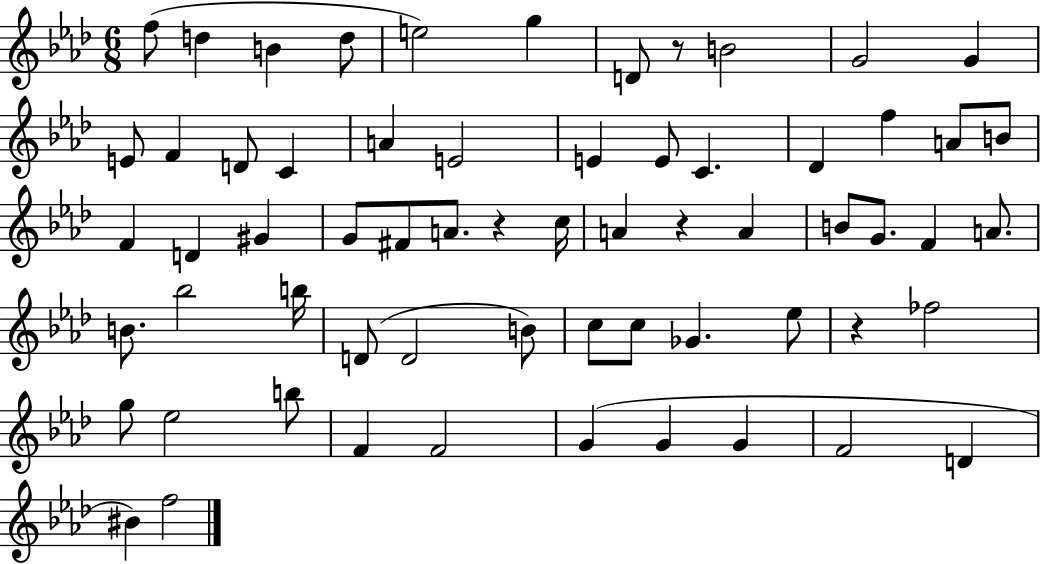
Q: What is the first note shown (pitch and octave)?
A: F5